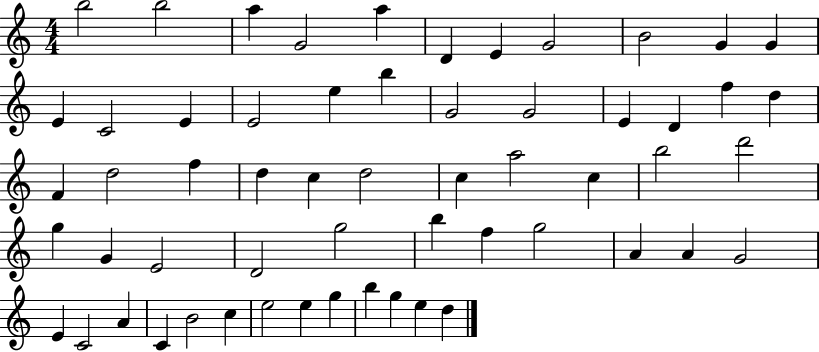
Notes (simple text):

B5/h B5/h A5/q G4/h A5/q D4/q E4/q G4/h B4/h G4/q G4/q E4/q C4/h E4/q E4/h E5/q B5/q G4/h G4/h E4/q D4/q F5/q D5/q F4/q D5/h F5/q D5/q C5/q D5/h C5/q A5/h C5/q B5/h D6/h G5/q G4/q E4/h D4/h G5/h B5/q F5/q G5/h A4/q A4/q G4/h E4/q C4/h A4/q C4/q B4/h C5/q E5/h E5/q G5/q B5/q G5/q E5/q D5/q